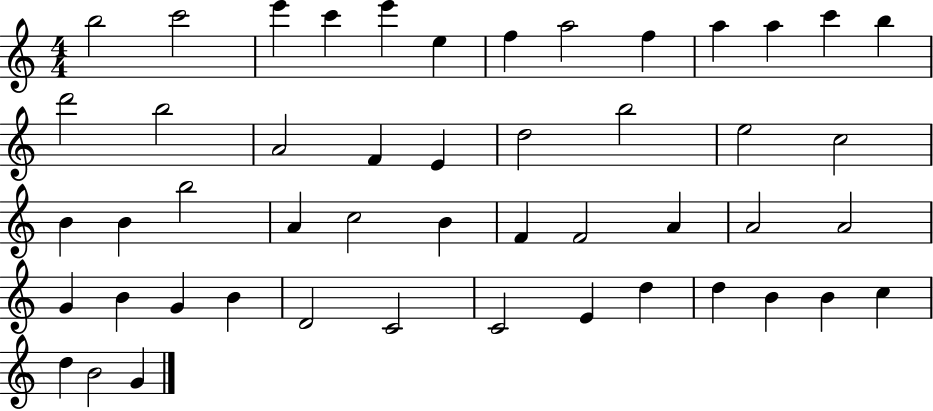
X:1
T:
M:4/4
L:1/8
K:C
b4 c'4 | e'2 c'2 e'2 e2 | f2 a4 f2 | a2 a2 c'2 b2 |
d'4 b4 | A4 F2 E2 | d4 b4 | e4 c4 |
B2 B2 b4 | A2 c4 B2 | F2 F4 A2 | A4 A4 |
G2 B2 G2 B2 | D4 C4 | C4 E2 d2 | d2 B2 B2 c2 |
d2 B4 G2 |]